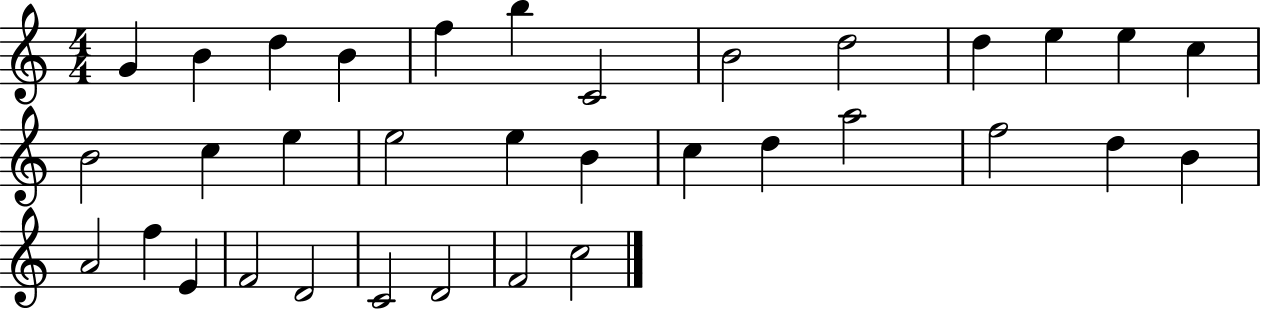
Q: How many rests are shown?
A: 0